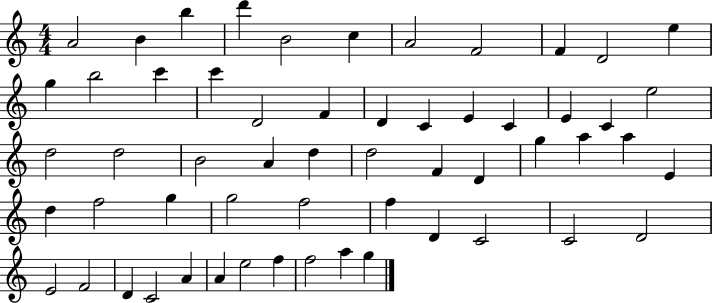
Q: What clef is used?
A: treble